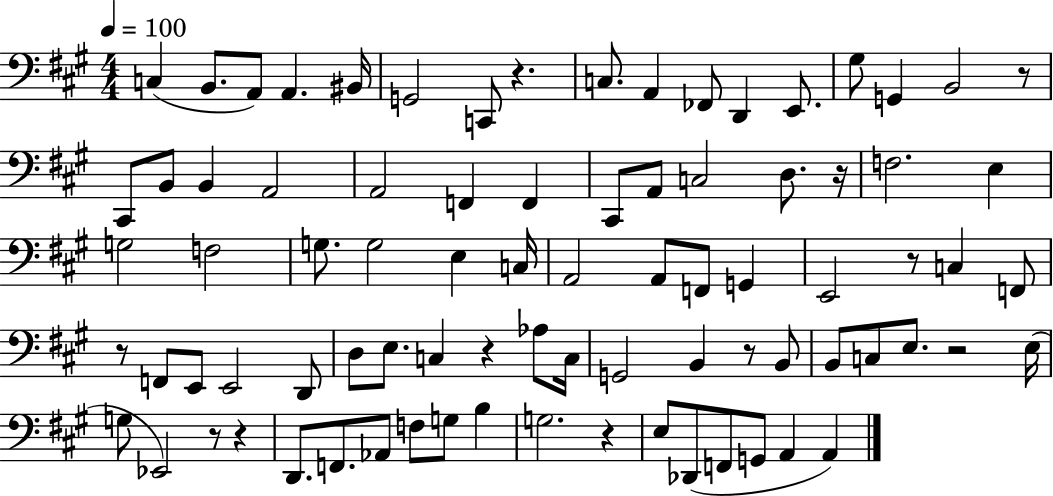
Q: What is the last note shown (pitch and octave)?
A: A2